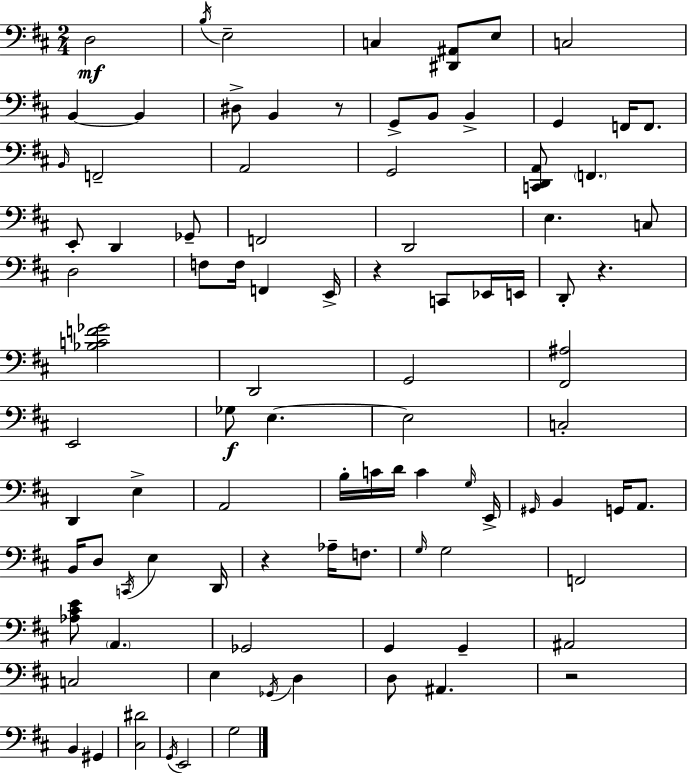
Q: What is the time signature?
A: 2/4